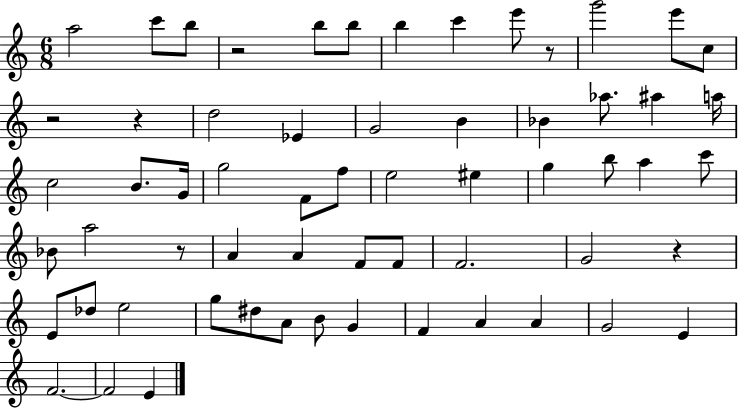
X:1
T:
M:6/8
L:1/8
K:C
a4 c' b | z4 b b | b2 c'2 e' z | g'4 e' c |
z4 z2 | d4 _E2 | G4 B2 | _B2 _a3/2 ^a2 =a/2 |
c4 B3/2 G/2 | g4 F f | e4 ^e2 | g2 b a2 c' |
_B a4 z | A2 A2 F F | F6 | G4 z2 |
E _d e4 | g ^d A B G2 | F2 A2 A2 | G4 E2 |
F6- | F4 E2 |]